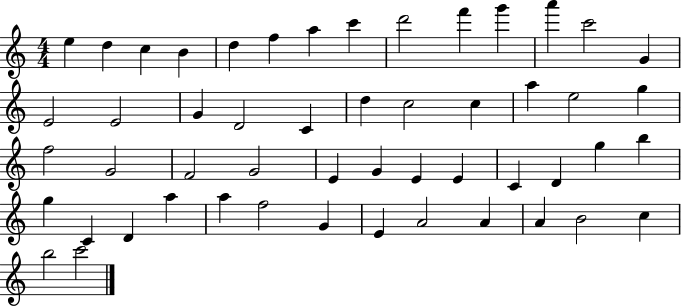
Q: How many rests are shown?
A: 0